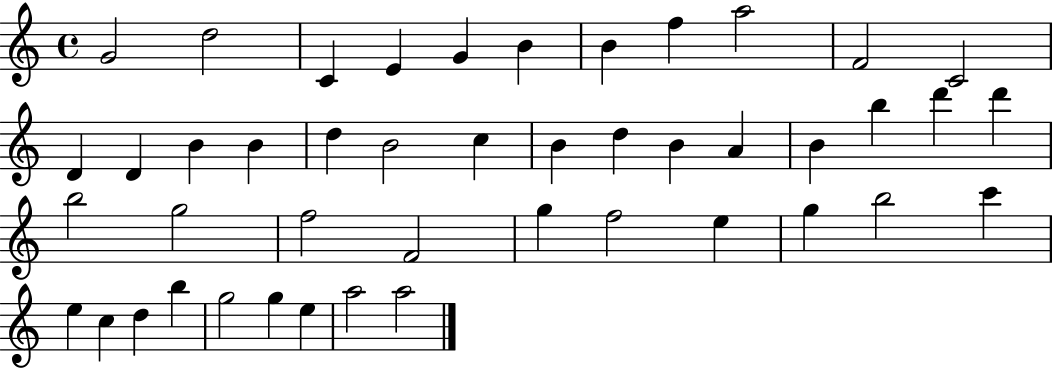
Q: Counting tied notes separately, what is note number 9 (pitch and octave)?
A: A5